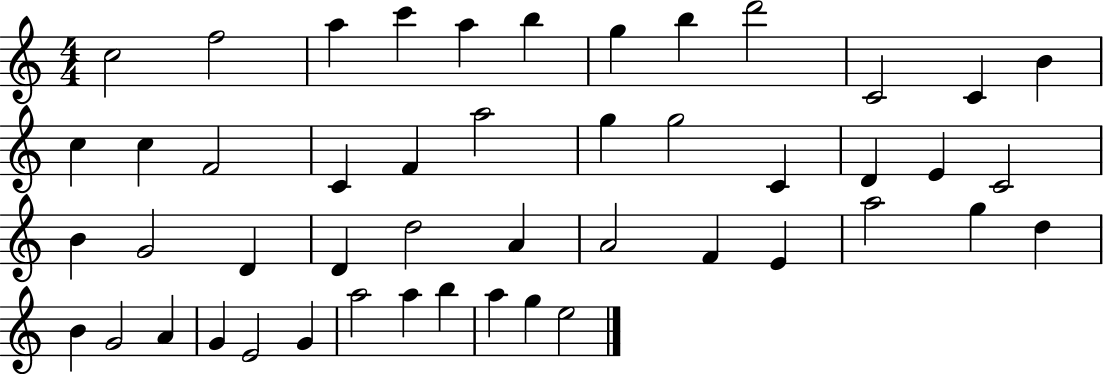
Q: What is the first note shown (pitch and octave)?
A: C5